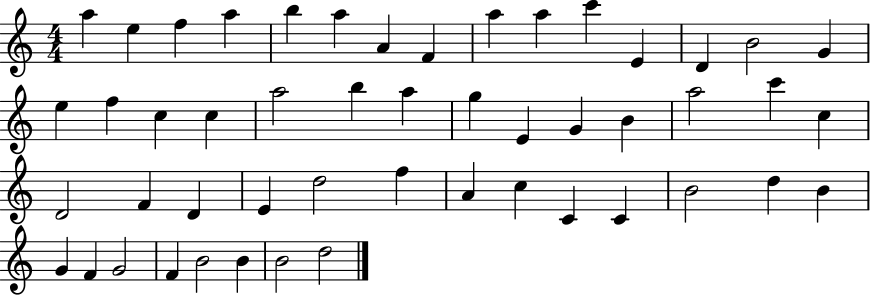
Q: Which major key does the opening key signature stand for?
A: C major